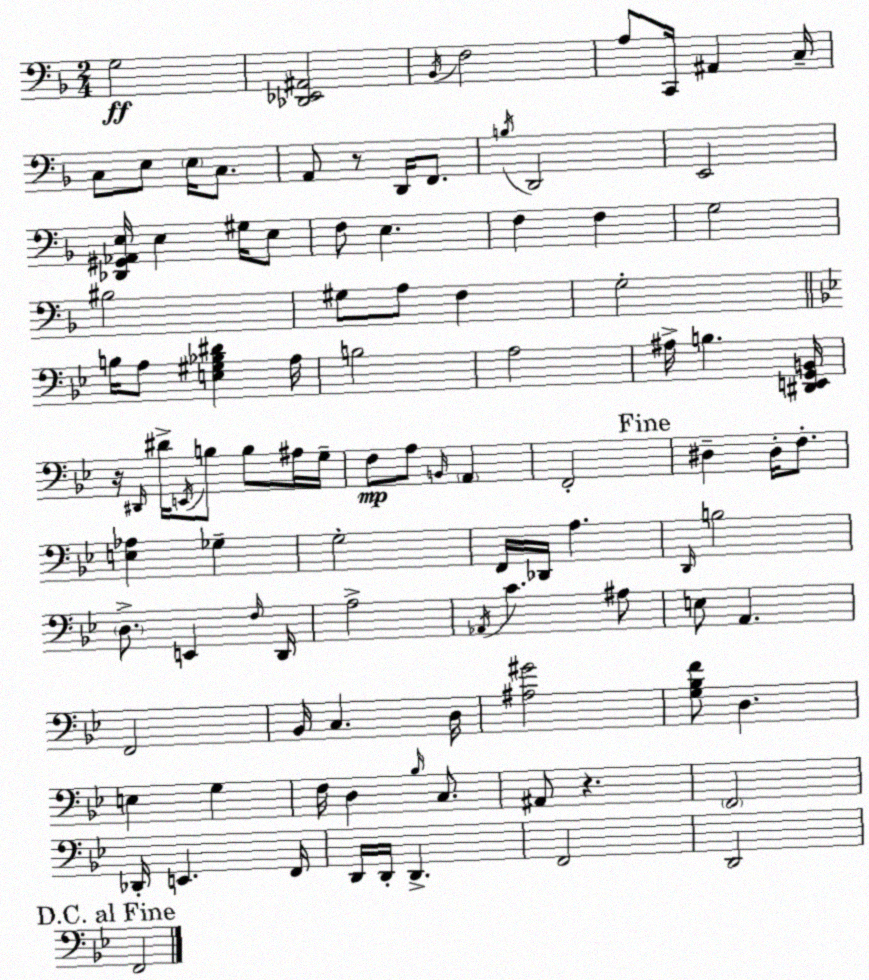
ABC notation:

X:1
T:
M:2/4
L:1/8
K:Dm clef=bass
!ff!G,4 | [_D,,_E,,^A,,]4 | {/B,,/2} F,4 | A, C,,/2 ^A,,2 !tenuto!C,/2 |
C, E, E,/2 C,3/2 | A,, z D,,/2 F,,3/2 | {/=B,/2} D,,4 | E,,4 |
[_D,,^G,,_A,,E,]/2 E,2 ^G,/2 E, | F, E,3 | F,2 F,2 | G,4 |
^B,4 | ^G, A, F,2 | .G,4 ||
K:Bb clef=bass
=B,/2 A, [=E,^G,_B,^D]2 A,/2 | =B,4 | A,4 | !accent!^A,/2 =B,3 [^D,,=E,,G,,=B,,]/2 |
z/2 {^D,,/2} !accent!^D/2 {/=E,,/2} =B, =B, ^A,/2 !tenuto!G,/2 | !mp!F, A, {=B,,/2} A,,2 | .F,,4 "^Fine"| !tenuto!^D,2 .^D,/2 .F,3/2 |
[=E,_A,]2 !tenuto!_G,2 | .G,4 | F,,/2 _D,,/2 A,3 | {D,,/2} =B,4 |
!accent!D,3/2 =E,,2 {F,/2} D,,/2 | !accent!A,4 | {/_A,,/2} C3 ^A, | =E, A,,3 |
F,,4 | B,,/2 C,3 D,/2 | [^A,^G]4 | [G,B,F] D,3 |
=E,2 G,2 | F,/2 D,2 {B,/2} C,3/2 | ^A,, z3 | F,,4 |
._D,,/2 =E,,3 F,,/2 | D,,/2 .D,,/2 !accent!D,,3 | F,,4 | D,,4 |
F,,4 "^D.C. al Fine"|]